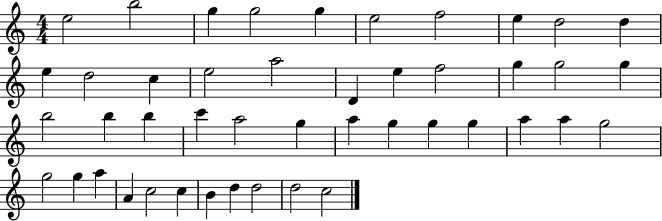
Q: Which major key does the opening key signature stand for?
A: C major